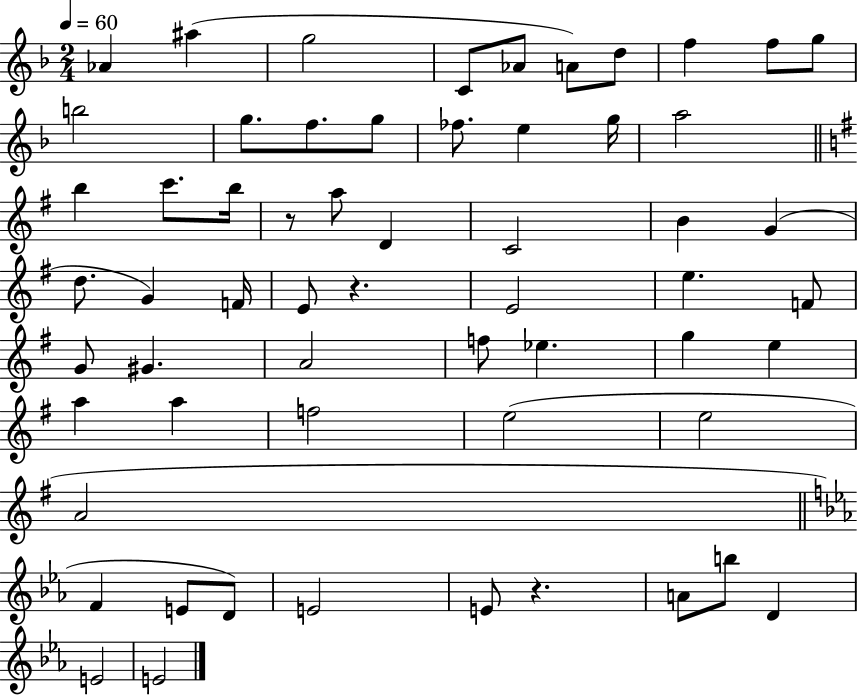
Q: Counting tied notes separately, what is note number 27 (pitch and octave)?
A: D5